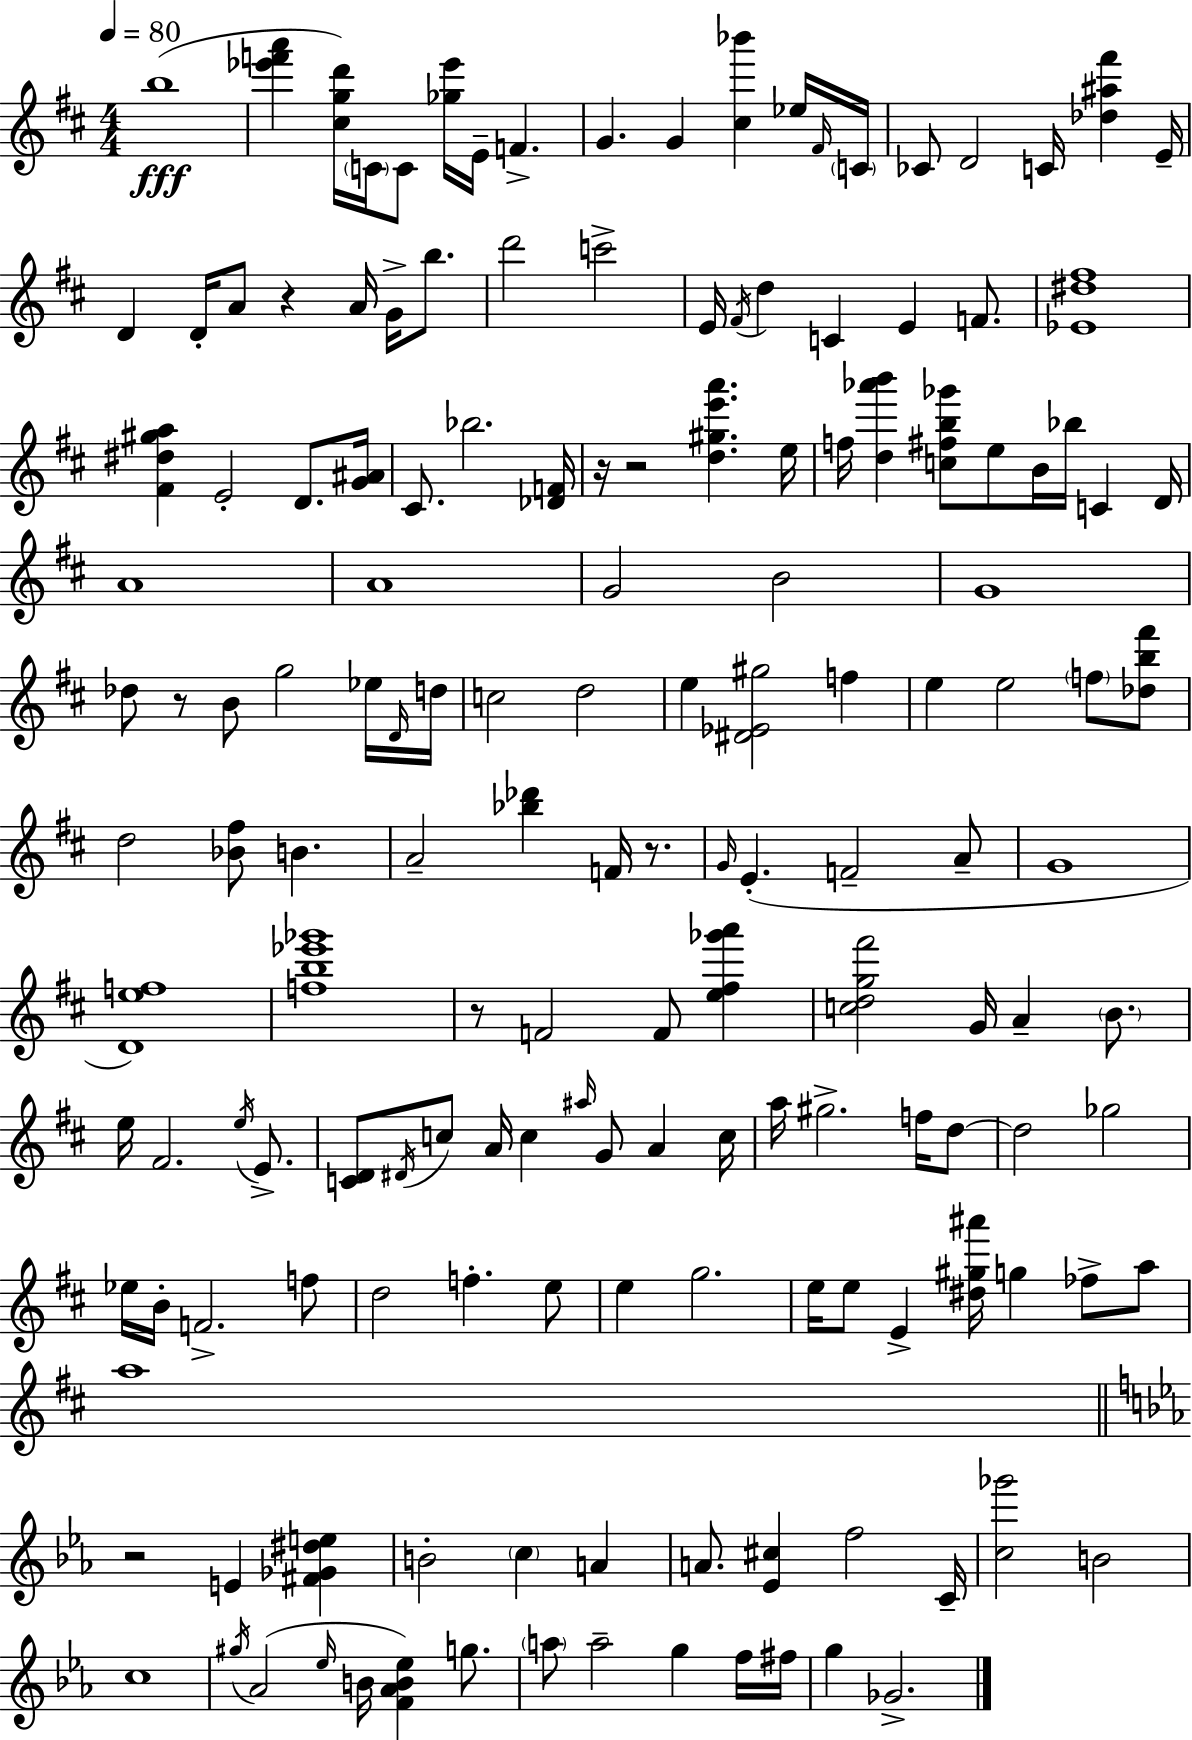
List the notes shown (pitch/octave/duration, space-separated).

B5/w [Eb6,F6,A6]/q [C#5,G5,D6]/s C4/s C4/e [Gb5,Eb6]/s E4/s F4/q. G4/q. G4/q [C#5,Bb6]/q Eb5/s {F#4/s} C4/s Cb4/e D4/h C4/s [Db5,A#5,F#6]/q E4/s D4/q D4/s A4/e R/q A4/s G4/s B5/e. D6/h C6/h E4/s {F#4/s} D5/q C4/q E4/q F4/e. [Eb4,D#5,F#5]/w [F#4,D#5,G#5,A5]/q E4/h D4/e. [G4,A#4]/s C#4/e. Bb5/h. [Db4,F4]/s R/s R/h [D5,G#5,E6,A6]/q. E5/s F5/s [D5,Ab6,B6]/q [C5,F#5,B5,Gb6]/e E5/e B4/s Bb5/s C4/q D4/s A4/w A4/w G4/h B4/h G4/w Db5/e R/e B4/e G5/h Eb5/s {D4/s} D5/s C5/h D5/h E5/q [D#4,Eb4,G#5]/h F5/q E5/q E5/h F5/e [Db5,B5,F#6]/e D5/h [Bb4,F#5]/e B4/q. A4/h [Bb5,Db6]/q F4/s R/e. {G4/s} E4/q. F4/h A4/e G4/w [D4,E5,F5]/w [F5,B5,Eb6,Gb6]/w R/e F4/h F4/e [E5,F#5,Gb6,A6]/q [C5,D5,G5,F#6]/h G4/s A4/q B4/e. E5/s F#4/h. {E5/s} E4/e. [C4,D4]/e {D#4/s} C5/e A4/s C5/q {A#5/s} G4/e A4/q C5/s A5/s G#5/h. F5/s D5/e D5/h Gb5/h Eb5/s B4/s F4/h. F5/e D5/h F5/q. E5/e E5/q G5/h. E5/s E5/e E4/q [D#5,G#5,A#6]/s G5/q Fb5/e A5/e A5/w R/h E4/q [F#4,Gb4,D#5,E5]/q B4/h C5/q A4/q A4/e. [Eb4,C#5]/q F5/h C4/s [C5,Gb6]/h B4/h C5/w {G#5/s} Ab4/h {Eb5/s} B4/s [F4,Ab4,B4,Eb5]/q G5/e. A5/e A5/h G5/q F5/s F#5/s G5/q Gb4/h.